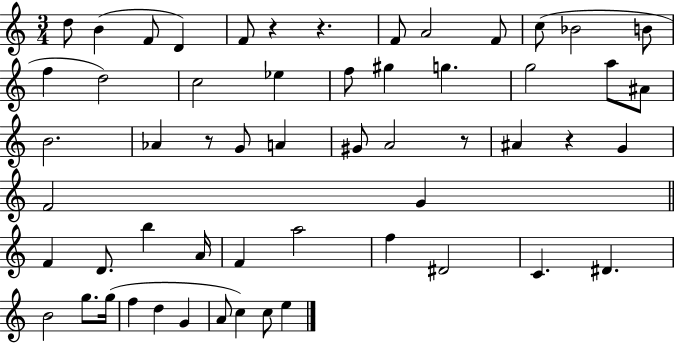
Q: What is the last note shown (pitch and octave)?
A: E5